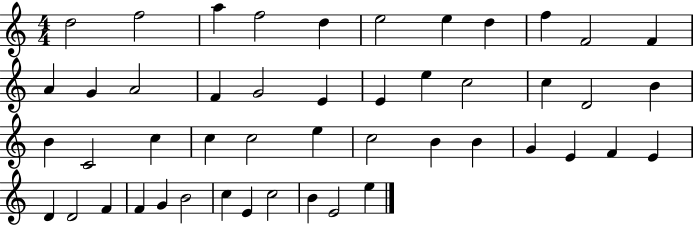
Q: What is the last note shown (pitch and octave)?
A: E5